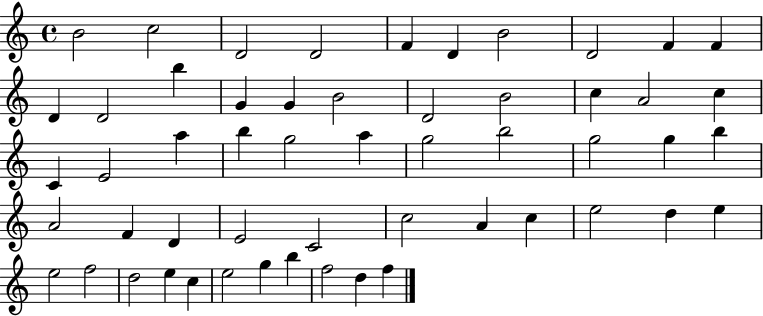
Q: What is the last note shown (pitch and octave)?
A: F5